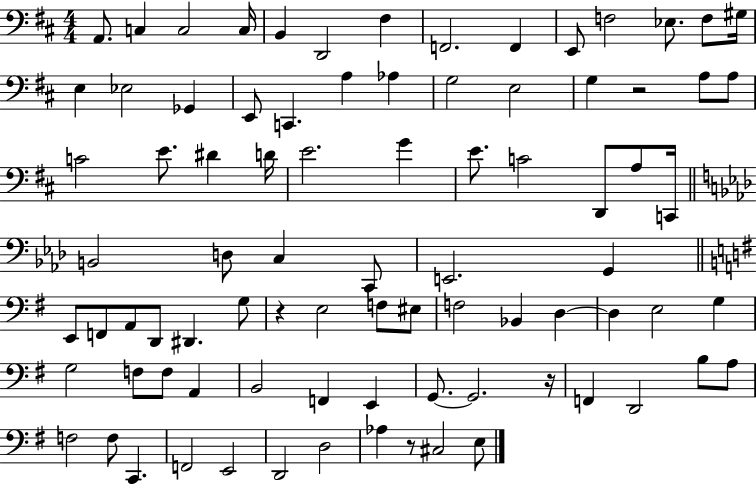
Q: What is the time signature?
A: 4/4